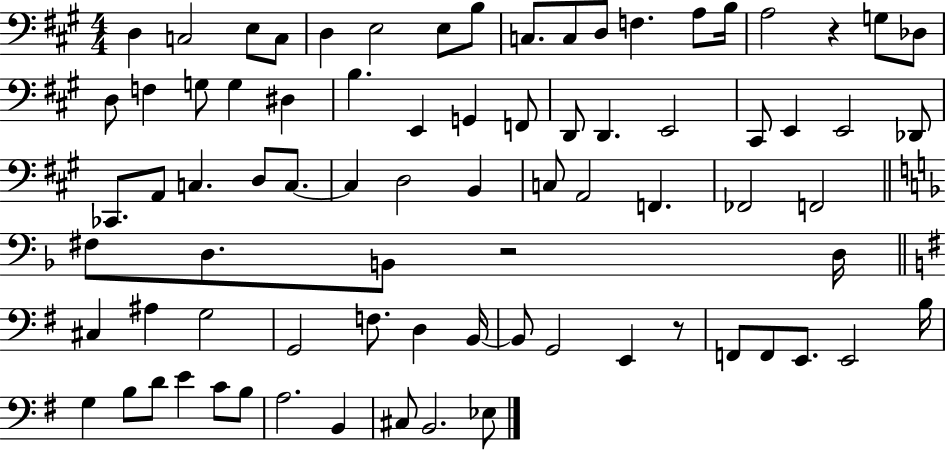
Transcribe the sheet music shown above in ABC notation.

X:1
T:
M:4/4
L:1/8
K:A clef=bass
D,2 =C,4 E, =C, | D,2 E,4 E, B, | =C,3/2 =C, D, =F,3 A, B,/2 | A,4 z2 =G, _D, |
D, =F,2 =G, =G,2 ^D,2 | B,3 E,,2 =G,,2 =F,, | D,, D,,3 E,,4 | C,, E,,2 E,,4 _D,, |
_C,,3/2 A,, =C,3 D, =C,3/2- | =C,2 D,4 B,,2 | =C, A,,4 =F,,3 | _F,,4 =F,,4 ||
K:F clef=bass
^F, D,3/2 =B,, z4 D,/2 ||
K:Em clef=bass
^C,2 ^A,2 G,4 | G,,4 =F,3/2 D,2 B,,/2- | B,, G,,4 E,,2 z | =F,, =F,, E,,3/2 E,,4 B,/2 |
G,2 B, D E2 C B, | A,6 B,,2 | ^C, B,,6 _E, |]